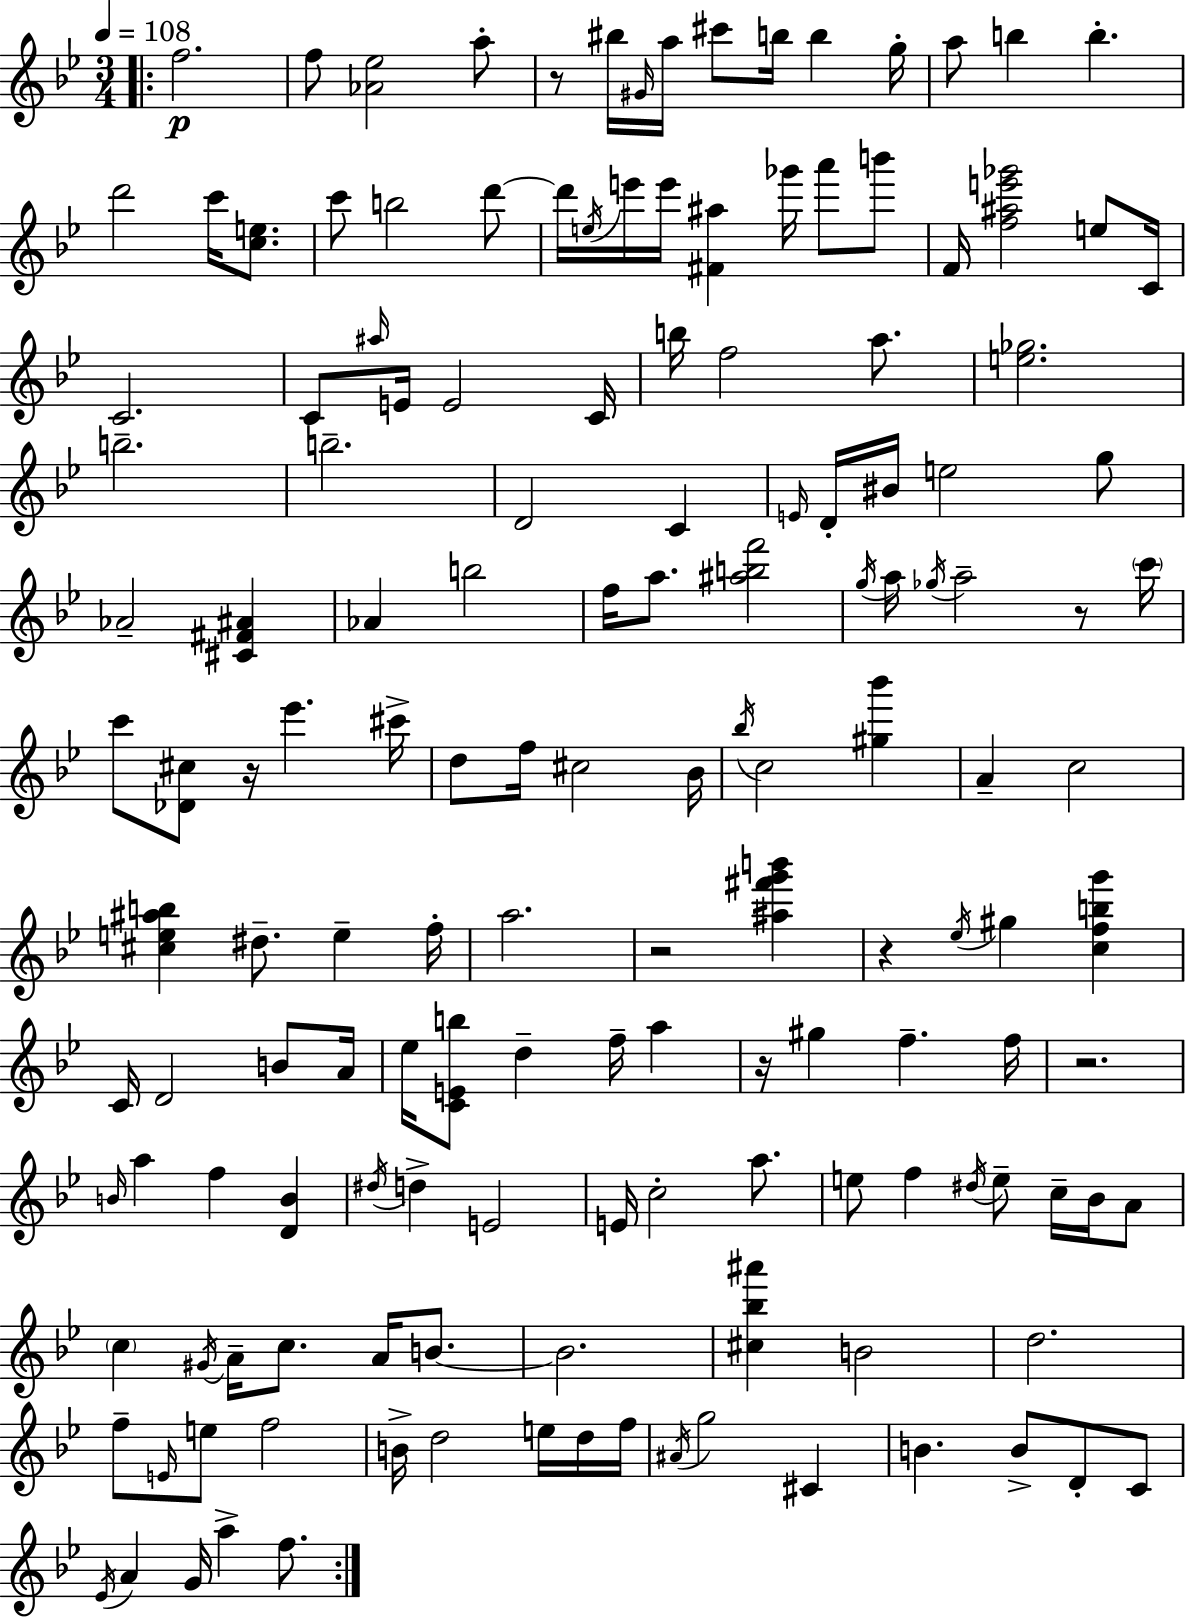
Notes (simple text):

F5/h. F5/e [Ab4,Eb5]/h A5/e R/e B#5/s {G#4/s} A5/s C#6/e B5/s B5/q G5/s A5/e B5/q B5/q. D6/h C6/s [C5,E5]/e. C6/e B5/h D6/e D6/s {E5/s} E6/s E6/s [F#4,A#5]/q Gb6/s A6/e B6/e F4/s [F5,A#5,E6,Gb6]/h E5/e C4/s C4/h. C4/e {A#5/s} E4/s E4/h C4/s B5/s F5/h A5/e. [E5,Gb5]/h. B5/h. B5/h. D4/h C4/q {E4/s} D4/s B#4/s E5/h G5/e Ab4/h [C#4,F#4,A#4]/q Ab4/q B5/h F5/s A5/e. [A#5,B5,F6]/h {G5/s} A5/s {Gb5/s} A5/h R/e C6/s C6/e [Db4,C#5]/e R/s Eb6/q. C#6/s D5/e F5/s C#5/h Bb4/s {Bb5/s} C5/h [G#5,Bb6]/q A4/q C5/h [C#5,E5,A#5,B5]/q D#5/e. E5/q F5/s A5/h. R/h [A#5,F#6,G6,B6]/q R/q {Eb5/s} G#5/q [C5,F5,B5,G6]/q C4/s D4/h B4/e A4/s Eb5/s [C4,E4,B5]/e D5/q F5/s A5/q R/s G#5/q F5/q. F5/s R/h. {B4/s} A5/q F5/q [D4,B4]/q {D#5/s} D5/q E4/h E4/s C5/h A5/e. E5/e F5/q {D#5/s} E5/e C5/s Bb4/s A4/e C5/q {G#4/s} A4/s C5/e. A4/s B4/e. B4/h. [C#5,Bb5,A#6]/q B4/h D5/h. F5/e {E4/s} E5/e F5/h B4/s D5/h E5/s D5/s F5/s {A#4/s} G5/h C#4/q B4/q. B4/e D4/e C4/e {Eb4/s} A4/q G4/s A5/q F5/e.